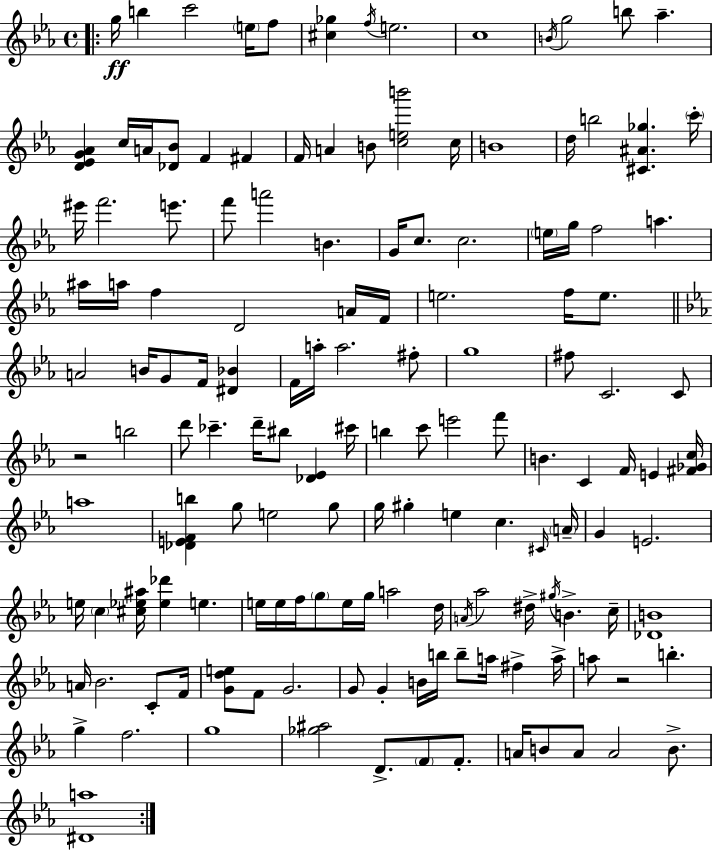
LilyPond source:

{
  \clef treble
  \time 4/4
  \defaultTimeSignature
  \key c \minor
  \repeat volta 2 { \bar ".|:" g''16\ff b''4 c'''2 \parenthesize e''16 f''8 | <cis'' ges''>4 \acciaccatura { f''16 } e''2. | c''1 | \acciaccatura { b'16 } g''2 b''8 aes''4.-- | \break <d' ees' g' aes'>4 c''16 a'16 <des' bes'>8 f'4 fis'4 | f'16 a'4 b'8 <c'' e'' b'''>2 c''16 | b'1 | d''16 b''2 <cis' ais' ges''>4. \parenthesize c'''16-. | \break eis'''16 f'''2. e'''8. | f'''8 a'''2 b'4. | g'16 c''8. c''2. | \parenthesize e''16 g''16 f''2 a''4. | \break ais''16 a''16 f''4 d'2 a'16 f'16 | e''2. f''16 e''8. | \bar "||" \break \key ees \major a'2 b'16 g'8 f'16 <dis' bes'>4 | f'16 a''16-. a''2. fis''8-. | g''1 | fis''8 c'2. c'8 | \break r2 b''2 | d'''8 ces'''4.-- d'''16-- bis''8 <des' ees'>4 cis'''16 | b''4 c'''8 e'''2 f'''8 | b'4. c'4 f'16 e'4 <fis' ges' c''>16 | \break a''1 | <des' e' f' b''>4 g''8 e''2 g''8 | g''16 gis''4-. e''4 c''4. \grace { cis'16 } \parenthesize a'16-- | g'4 e'2. | \break e''16 \parenthesize c''4 <cis'' ees'' ais''>16 <ees'' des'''>4 e''4. | e''16 e''16 f''16 \parenthesize g''8 e''16 g''16 a''2 d''16 | \acciaccatura { a'16 } aes''2 dis''16-> \acciaccatura { gis''16 } b'4.-> c''16-- | <des' b'>1 | \break a'16 bes'2. c'8-. f'16 | <g' d'' e''>8 f'8 g'2. | g'8 g'4-. b'16 b''16 b''8-- a''16 fis''4-> a''16-> | a''8 r2 b''4.-. | \break g''4-> f''2. | g''1 | <ges'' ais''>2 d'8.-> \parenthesize f'8 f'8.-. | a'16 b'8 a'8 a'2 b'8.-> | \break <dis' a''>1 | }
}